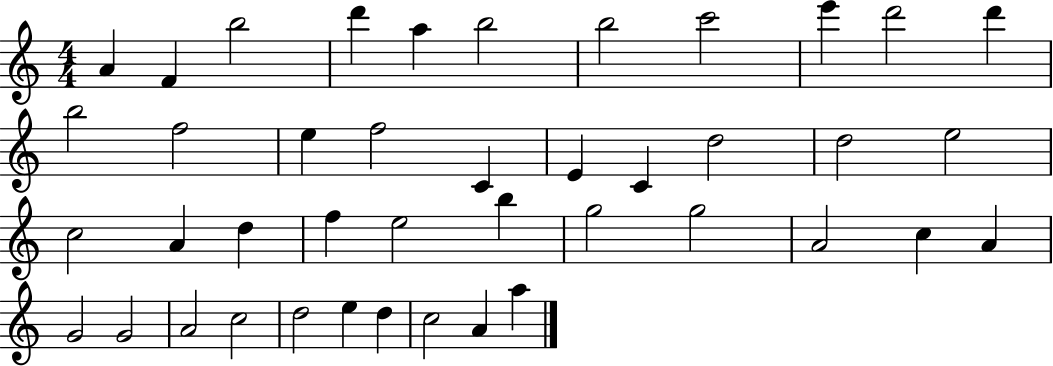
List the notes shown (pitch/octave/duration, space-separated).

A4/q F4/q B5/h D6/q A5/q B5/h B5/h C6/h E6/q D6/h D6/q B5/h F5/h E5/q F5/h C4/q E4/q C4/q D5/h D5/h E5/h C5/h A4/q D5/q F5/q E5/h B5/q G5/h G5/h A4/h C5/q A4/q G4/h G4/h A4/h C5/h D5/h E5/q D5/q C5/h A4/q A5/q